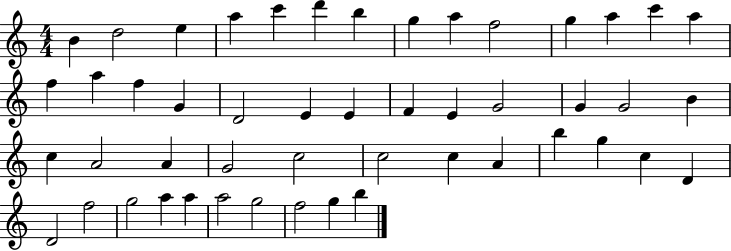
B4/q D5/h E5/q A5/q C6/q D6/q B5/q G5/q A5/q F5/h G5/q A5/q C6/q A5/q F5/q A5/q F5/q G4/q D4/h E4/q E4/q F4/q E4/q G4/h G4/q G4/h B4/q C5/q A4/h A4/q G4/h C5/h C5/h C5/q A4/q B5/q G5/q C5/q D4/q D4/h F5/h G5/h A5/q A5/q A5/h G5/h F5/h G5/q B5/q